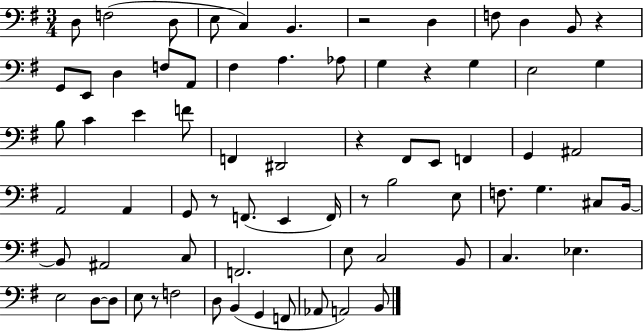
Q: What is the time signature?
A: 3/4